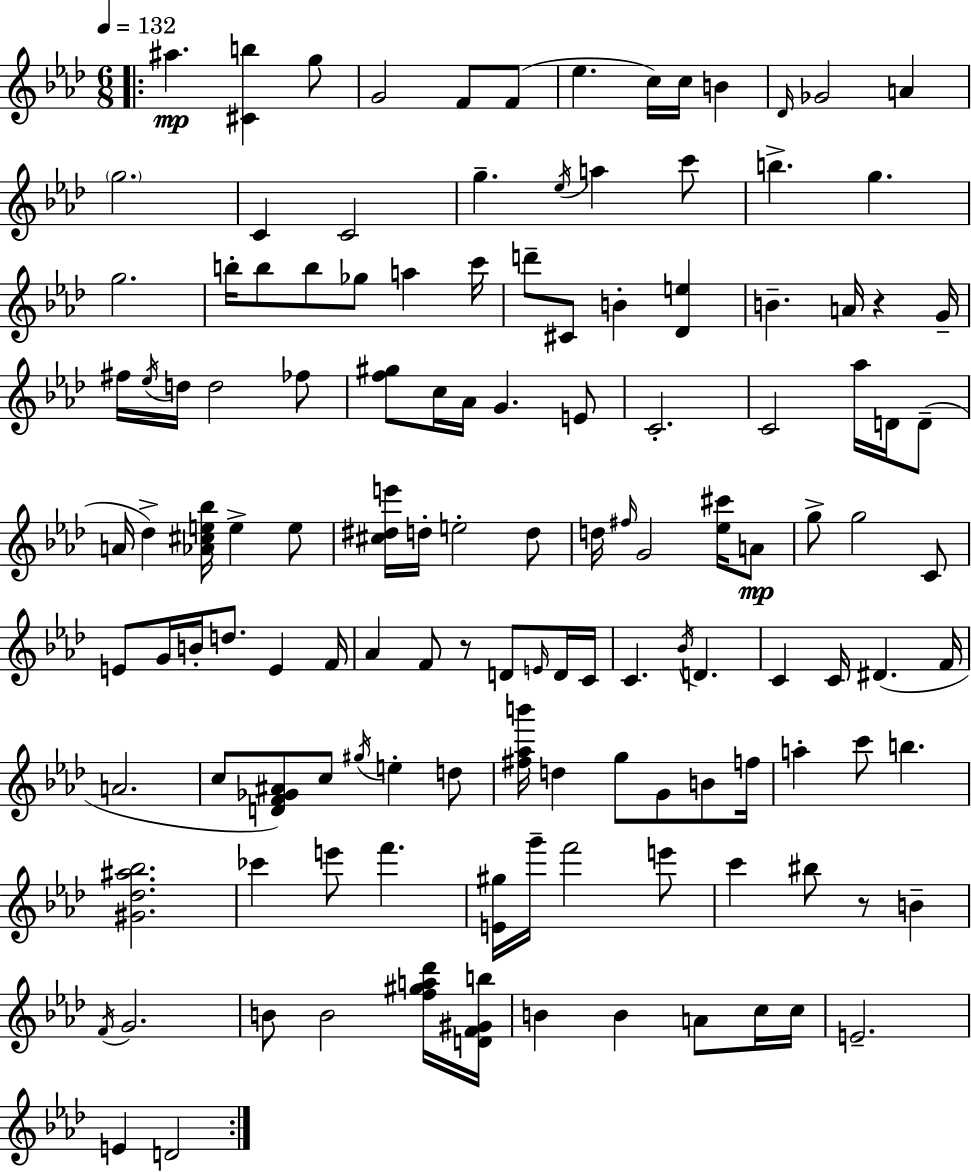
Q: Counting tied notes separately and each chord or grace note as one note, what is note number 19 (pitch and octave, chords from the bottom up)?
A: A5